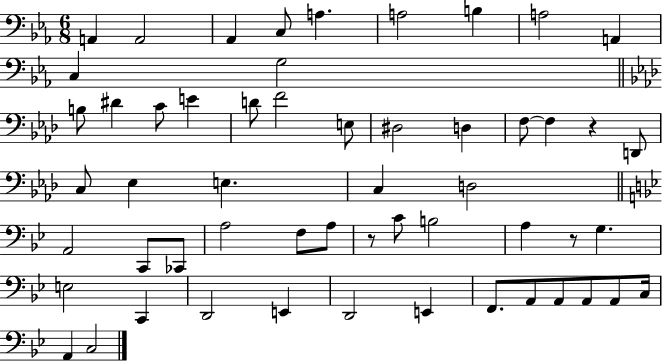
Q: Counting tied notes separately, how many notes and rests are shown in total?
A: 55